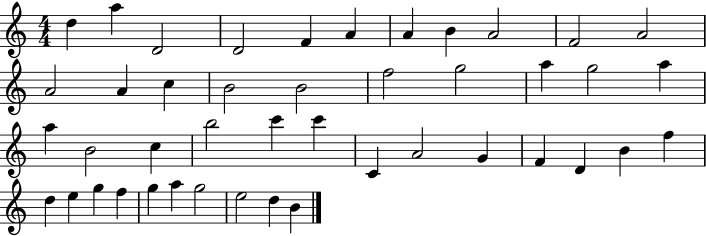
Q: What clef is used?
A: treble